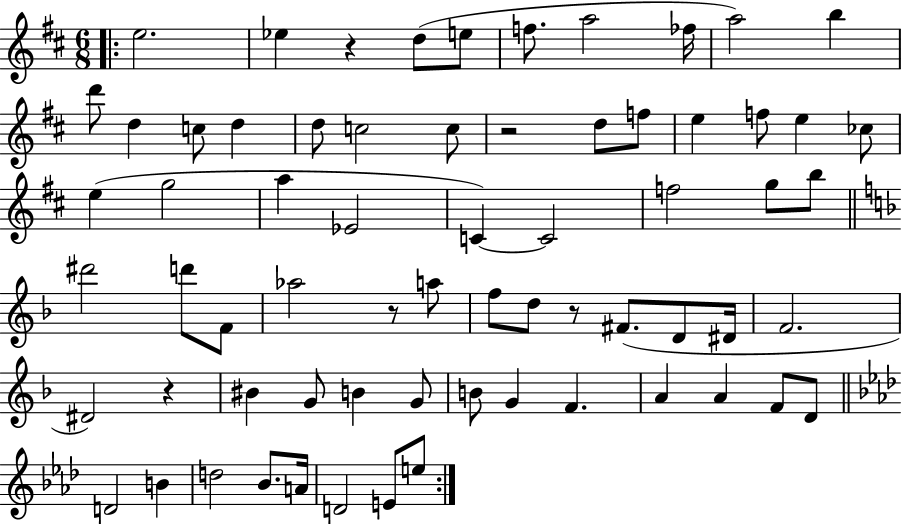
X:1
T:
M:6/8
L:1/8
K:D
|: e6 | _e2 z2 (d =e | =f3/2 a4 _f/2 | a4) b2 |
d' d2 =c d2 | d =c4 =c | z4 d =f | e2 =f e2 _c |
(e2 g4 | a2 _E4 | =C2-) =C4 | =f4 g b ||
K:F
^d'4 =d' F | _a4 z =a | f d z (^F3/2 D ^D/2 | F6 |
^D4) z2 | ^B2 G =B2 G | =B G2 F3 | A2 A2 F D ||
K:Ab
=D4 =B2 | =d4 B3/2 =A/2 | =D4 =E =e :|